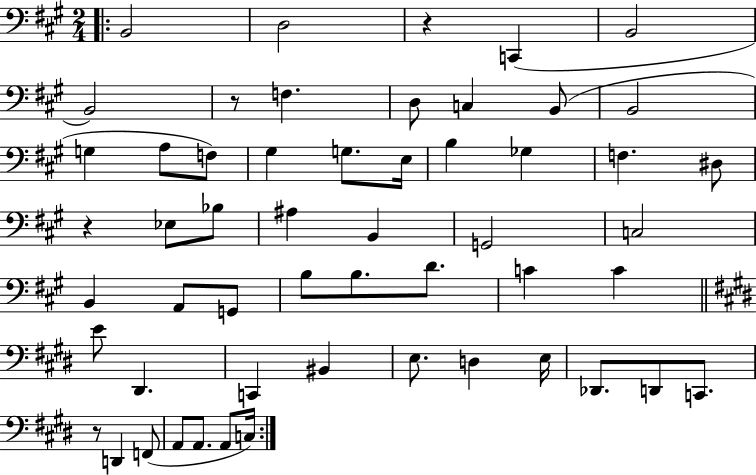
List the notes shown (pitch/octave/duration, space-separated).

B2/h D3/h R/q C2/q B2/h B2/h R/e F3/q. D3/e C3/q B2/e B2/h G3/q A3/e F3/e G#3/q G3/e. E3/s B3/q Gb3/q F3/q. D#3/e R/q Eb3/e Bb3/e A#3/q B2/q G2/h C3/h B2/q A2/e G2/e B3/e B3/e. D4/e. C4/q C4/q E4/e D#2/q. C2/q B#2/q E3/e. D3/q E3/s Db2/e. D2/e C2/e. R/e D2/q F2/e A2/e A2/e. A2/e C3/s